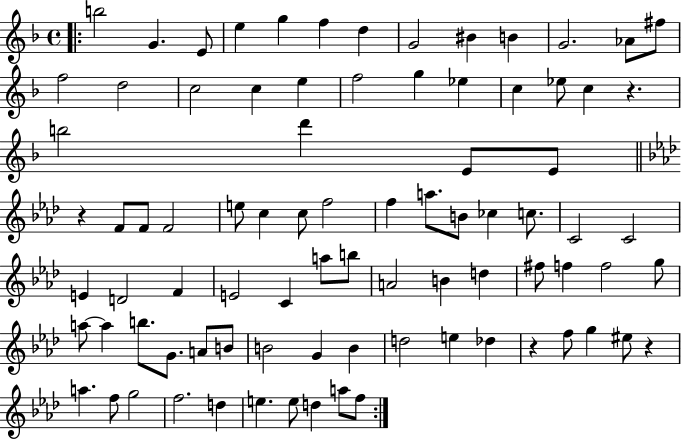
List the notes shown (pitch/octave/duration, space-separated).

B5/h G4/q. E4/e E5/q G5/q F5/q D5/q G4/h B#4/q B4/q G4/h. Ab4/e F#5/e F5/h D5/h C5/h C5/q E5/q F5/h G5/q Eb5/q C5/q Eb5/e C5/q R/q. B5/h D6/q E4/e E4/e R/q F4/e F4/e F4/h E5/e C5/q C5/e F5/h F5/q A5/e. B4/e Cb5/q C5/e. C4/h C4/h E4/q D4/h F4/q E4/h C4/q A5/e B5/e A4/h B4/q D5/q F#5/e F5/q F5/h G5/e A5/e A5/q B5/e. G4/e. A4/e B4/e B4/h G4/q B4/q D5/h E5/q Db5/q R/q F5/e G5/q E#5/e R/q A5/q. F5/e G5/h F5/h. D5/q E5/q. E5/e D5/q A5/e F5/e